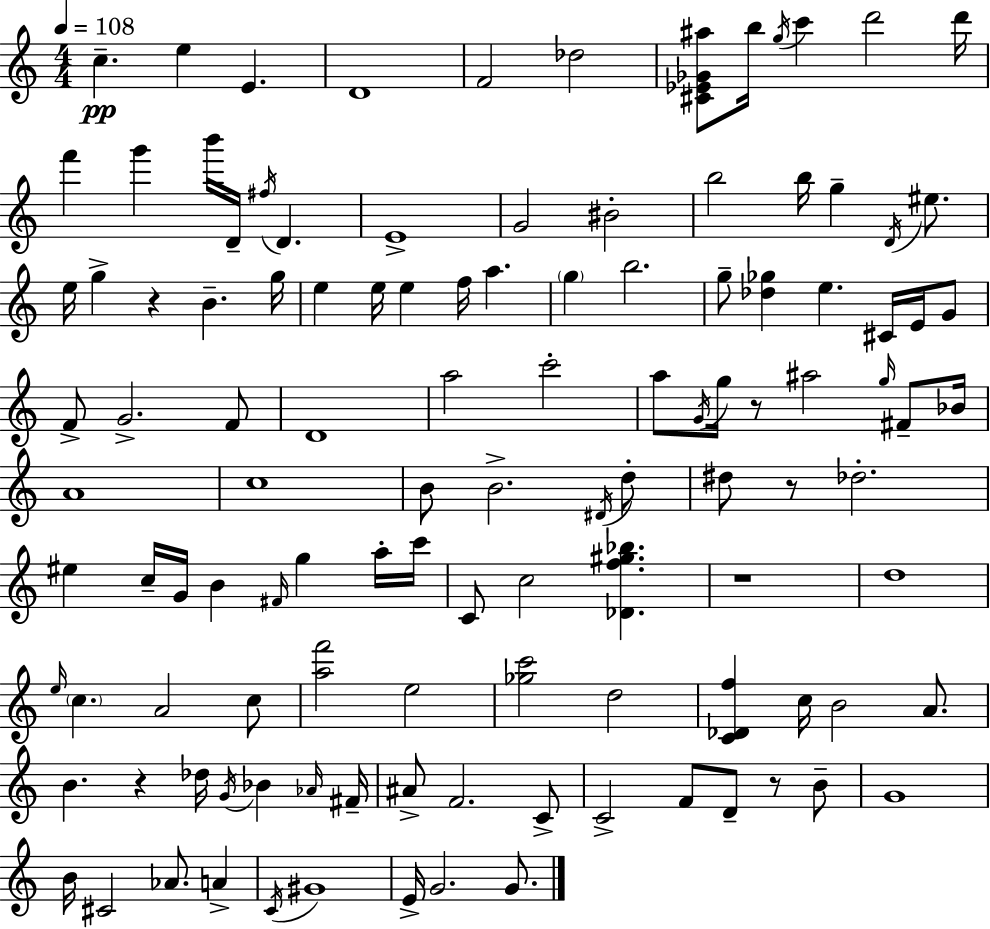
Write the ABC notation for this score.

X:1
T:
M:4/4
L:1/8
Q:1/4=108
K:Am
!pp!!tenuto!c3 e2 E3 | D8 | F4 _d4 | [^C_E_G^a] b/2 {/=g/2} =c'2 d'4 d'/2 |
f'2 g'2 b'/2 !tenuto!D/2 {/^f/2} D3 | !accent!E8 | G4 .^B4 | b4 b/2 !tenuto!g2 {/D/2} ^e3/2 |
e/2 !accent!g2 z2 !tenuto!B3 g/2 | e2 e/2 e2 f/2 a3 | g2 b6 | !tenuto!g [_d_g]2 e3 ^C/2 E/2 =G |
!accent!F !accent!G6 F | D8 | a4 .c'4 | a {/G/2} g/2 z ^a4 {g/2} !tenuto!^F _B/2 |
A8 | c8 | B !accent!B6 {/^D/2} .=d | ^d z ._d6 |
^e2 !tenuto!c/2 G/2 B2 {^F/2} g2 .a/2 c'/2 | C c4 [_Df^g_b]3 | z8 | d8 |
{e/2} c3 A4 c | [af']4 e4 | [_gc']4 d4 | [C_Df]2 c/2 B4 A3/2 |
B3 z2 _d/2 {/G/2} _B2 {_A/2} !tenuto!^F/2 | !accent!^A F6 !accent!C | !accent!C4 F !tenuto!D z !tenuto!B | G8 |
B/2 ^C4 _A3/2 !accent!=A2 | {/C/2} ^G8 | !accent!E/2 G6 G3/2 |]